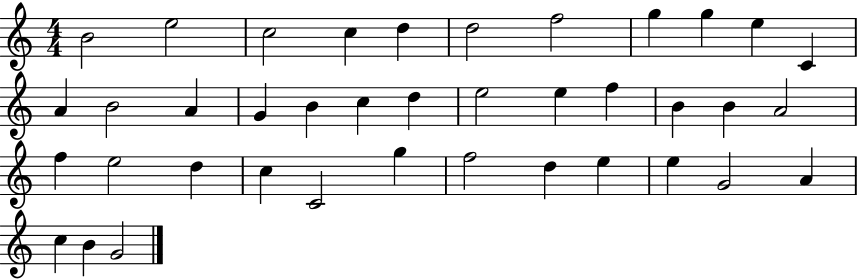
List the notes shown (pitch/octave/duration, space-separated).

B4/h E5/h C5/h C5/q D5/q D5/h F5/h G5/q G5/q E5/q C4/q A4/q B4/h A4/q G4/q B4/q C5/q D5/q E5/h E5/q F5/q B4/q B4/q A4/h F5/q E5/h D5/q C5/q C4/h G5/q F5/h D5/q E5/q E5/q G4/h A4/q C5/q B4/q G4/h